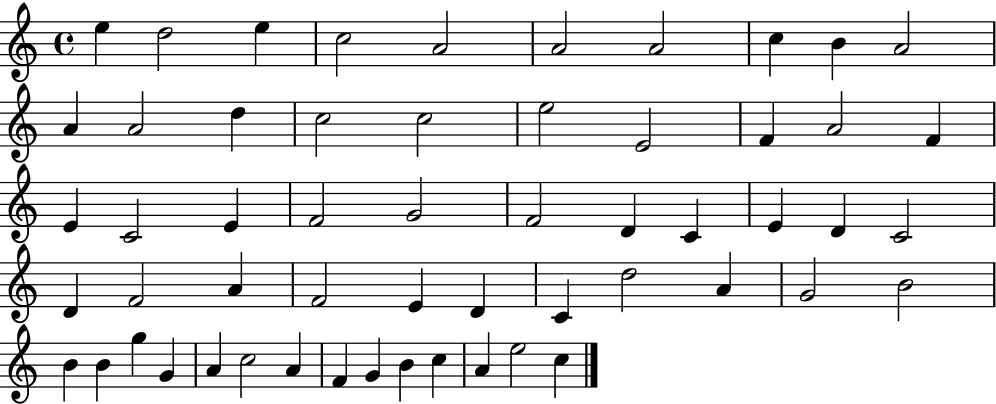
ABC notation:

X:1
T:
M:C
L:1/8
K:C
e2 d4 e2 | c4 A4 | A4 A4 | c2 B2 A4 |
A2 A4 d2 | c4 c4 | e4 E4 | F2 A4 F2 |
E2 C4 E2 | F4 G4 | F4 D2 C2 | E2 D2 C4 |
D2 F4 A2 | F4 E2 D2 | C2 d4 A2 | G4 B4 |
B2 B2 g2 G2 | A2 c4 A2 | F2 G2 B2 c2 | A2 e4 c2 |]